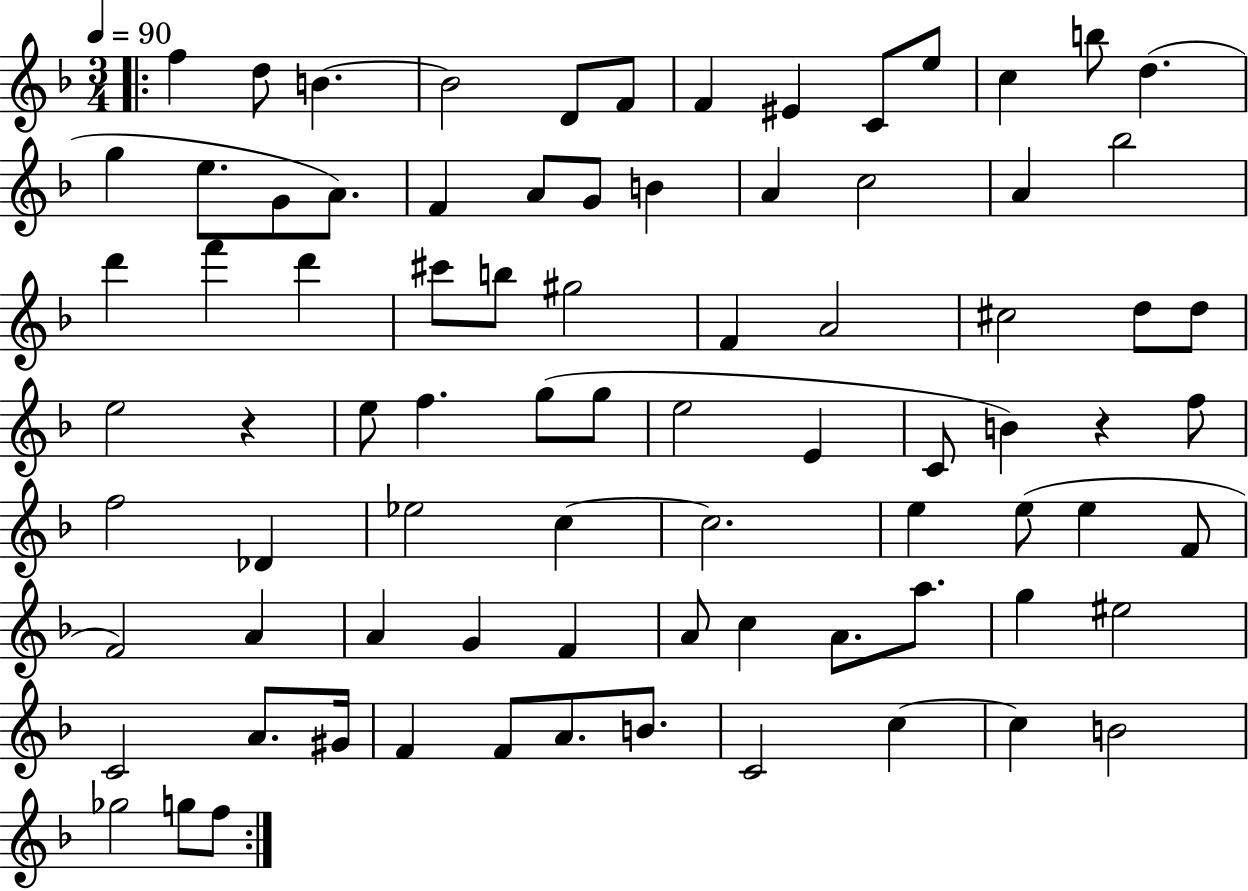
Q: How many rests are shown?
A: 2